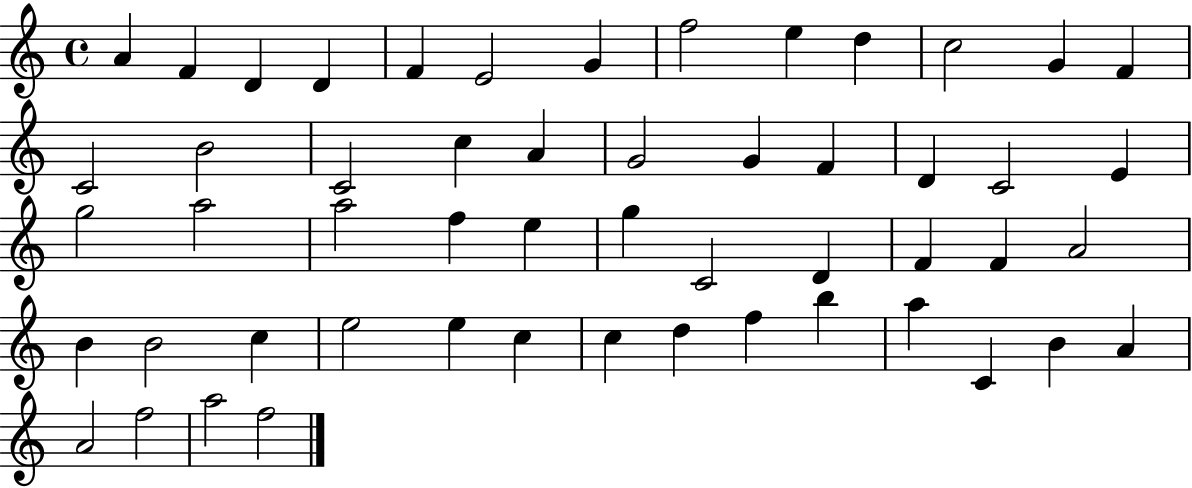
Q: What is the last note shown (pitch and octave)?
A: F5